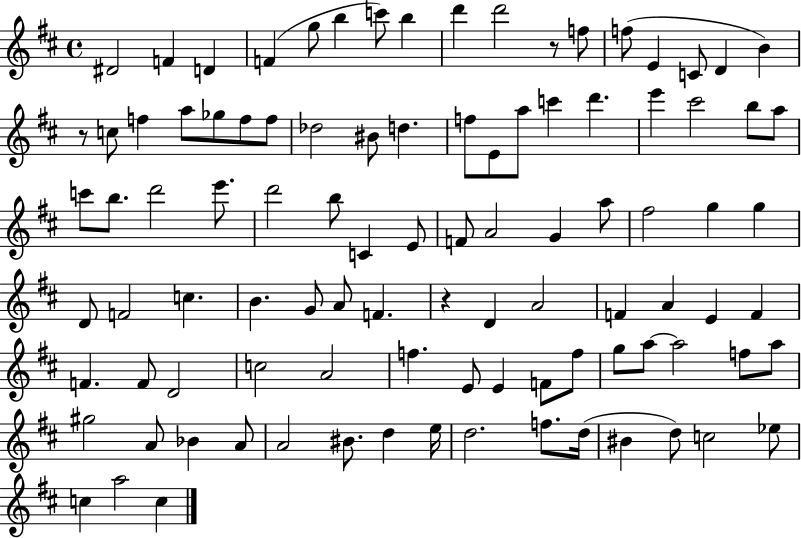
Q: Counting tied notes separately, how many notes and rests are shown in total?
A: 98